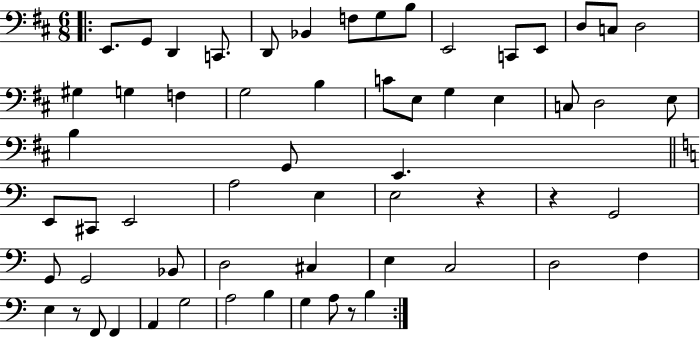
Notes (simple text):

E2/e. G2/e D2/q C2/e. D2/e Bb2/q F3/e G3/e B3/e E2/h C2/e E2/e D3/e C3/e D3/h G#3/q G3/q F3/q G3/h B3/q C4/e E3/e G3/q E3/q C3/e D3/h E3/e B3/q G2/e E2/q. E2/e C#2/e E2/h A3/h E3/q E3/h R/q R/q G2/h G2/e G2/h Bb2/e D3/h C#3/q E3/q C3/h D3/h F3/q E3/q R/e F2/e F2/q A2/q G3/h A3/h B3/q G3/q A3/e R/e B3/q